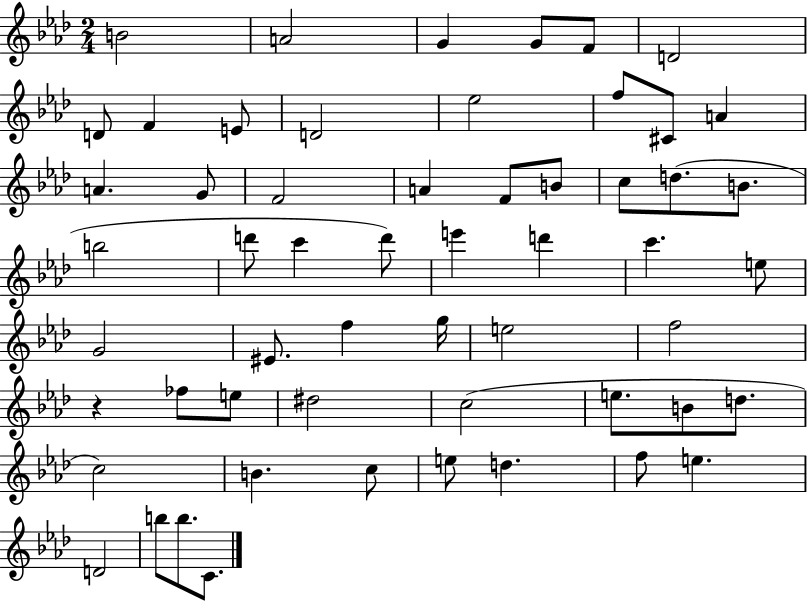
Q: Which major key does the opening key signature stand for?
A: Ab major